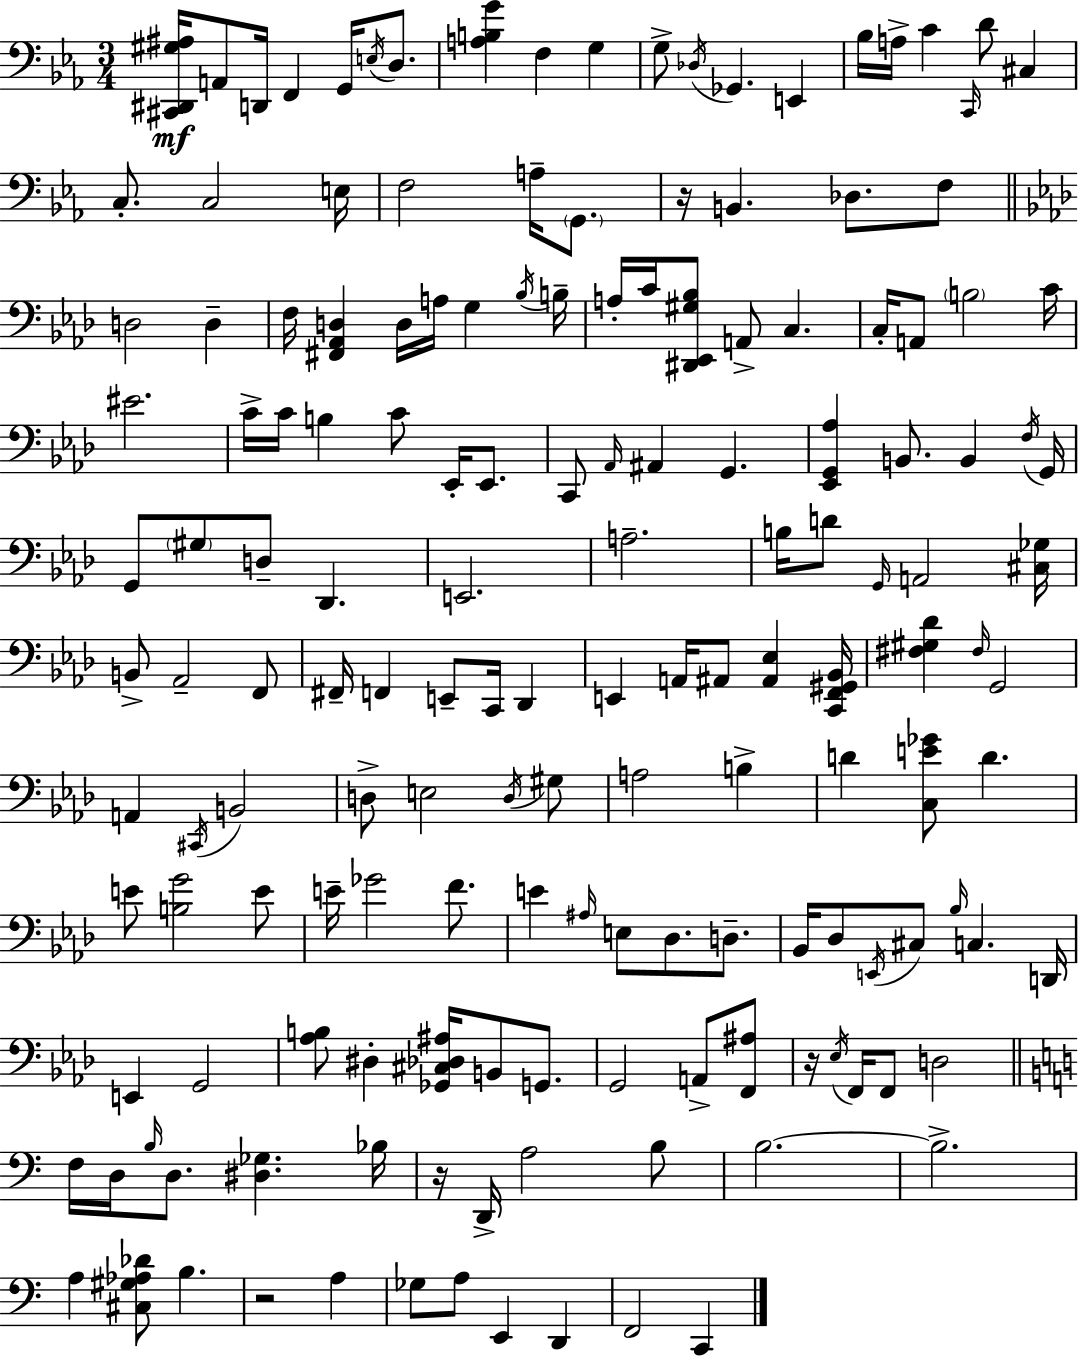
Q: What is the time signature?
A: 3/4